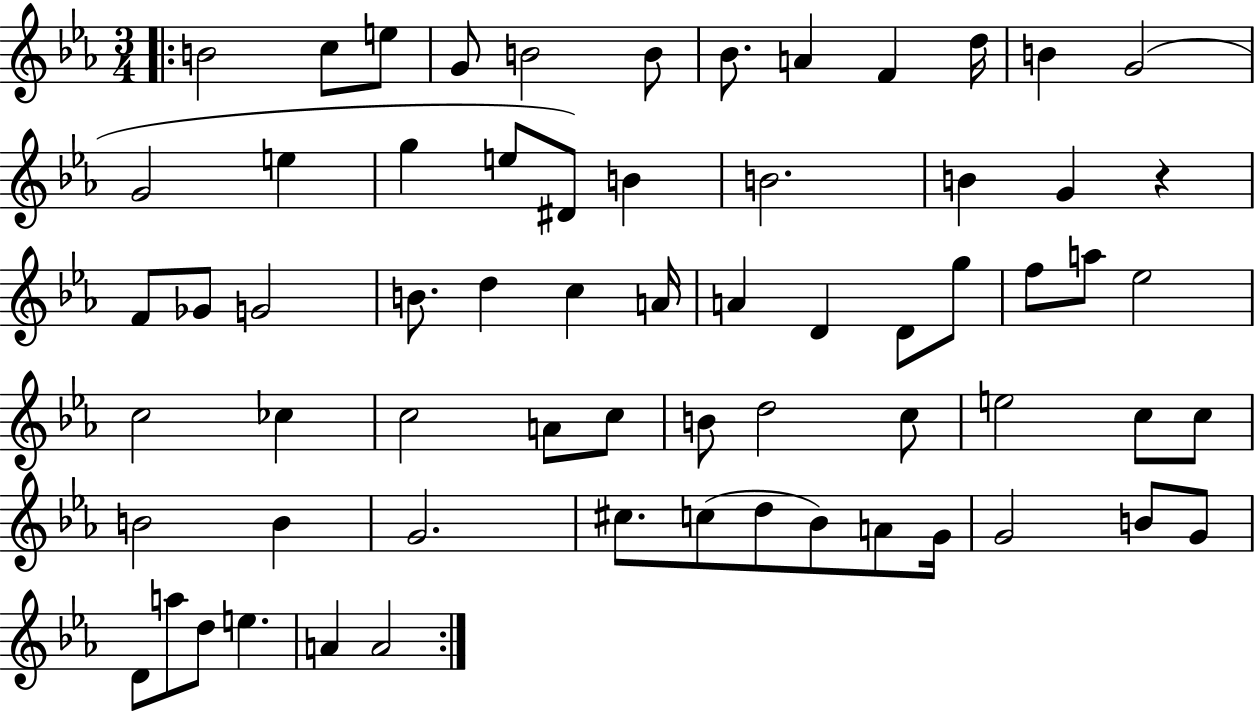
B4/h C5/e E5/e G4/e B4/h B4/e Bb4/e. A4/q F4/q D5/s B4/q G4/h G4/h E5/q G5/q E5/e D#4/e B4/q B4/h. B4/q G4/q R/q F4/e Gb4/e G4/h B4/e. D5/q C5/q A4/s A4/q D4/q D4/e G5/e F5/e A5/e Eb5/h C5/h Cb5/q C5/h A4/e C5/e B4/e D5/h C5/e E5/h C5/e C5/e B4/h B4/q G4/h. C#5/e. C5/e D5/e Bb4/e A4/e G4/s G4/h B4/e G4/e D4/e A5/e D5/e E5/q. A4/q A4/h